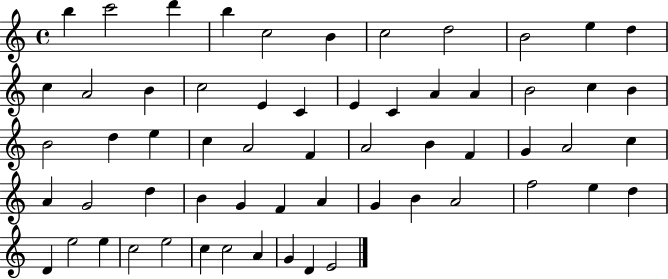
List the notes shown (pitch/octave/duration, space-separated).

B5/q C6/h D6/q B5/q C5/h B4/q C5/h D5/h B4/h E5/q D5/q C5/q A4/h B4/q C5/h E4/q C4/q E4/q C4/q A4/q A4/q B4/h C5/q B4/q B4/h D5/q E5/q C5/q A4/h F4/q A4/h B4/q F4/q G4/q A4/h C5/q A4/q G4/h D5/q B4/q G4/q F4/q A4/q G4/q B4/q A4/h F5/h E5/q D5/q D4/q E5/h E5/q C5/h E5/h C5/q C5/h A4/q G4/q D4/q E4/h